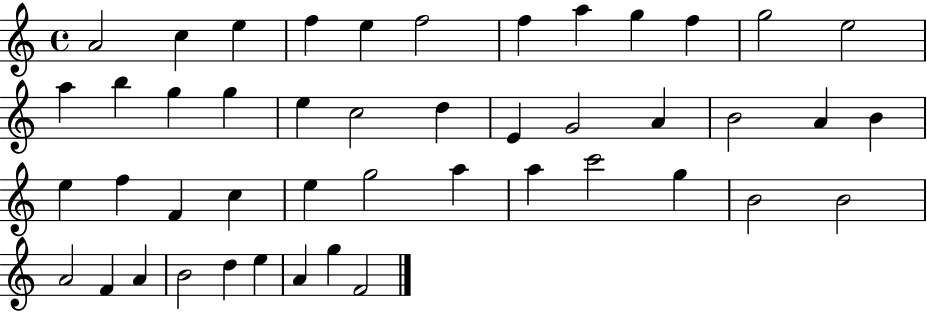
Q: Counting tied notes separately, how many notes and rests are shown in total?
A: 46